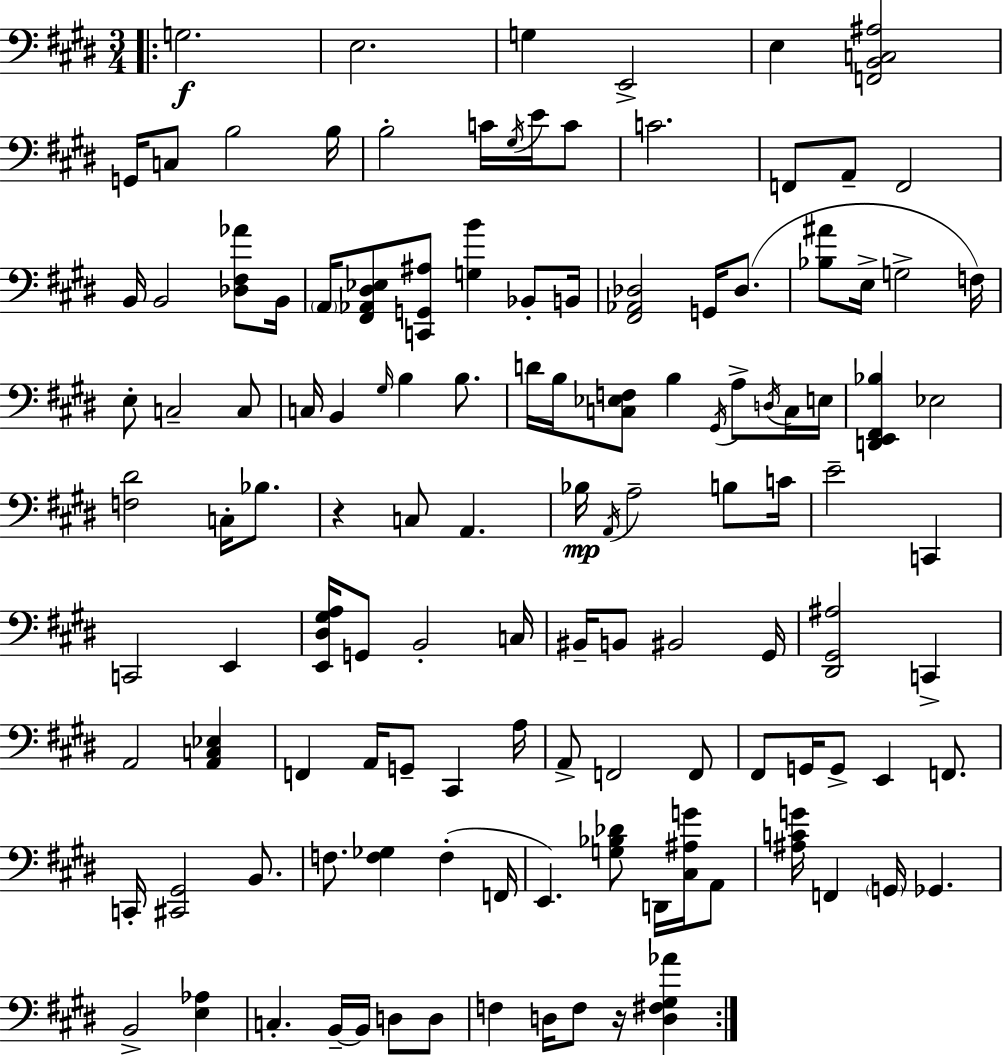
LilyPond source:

{
  \clef bass
  \numericTimeSignature
  \time 3/4
  \key e \major
  \repeat volta 2 { \bar ".|:" g2.\f | e2. | g4 e,2-> | e4 <f, b, c ais>2 | \break g,16 c8 b2 b16 | b2-. c'16 \acciaccatura { gis16 } e'16 c'8 | c'2. | f,8 a,8-- f,2 | \break b,16 b,2 <des fis aes'>8 b,16 | \parenthesize a,16 <fis, aes, dis ees>8 <c, g, ais>8 <g b'>4 bes,8-. b,16 | <fis, aes, des>2 g,16 des8.( | <bes ais'>8 e16-> g2-> f16) | \break e8-. c2-- c8 | c16 b,4 \grace { gis16 } b4 b8. | d'16 b16 <c ees f>8 b4 \acciaccatura { gis,16 } a8-> \acciaccatura { d16 } c16 e16 | <d, e, fis, bes>4 ees2 | \break <f dis'>2 c16-. bes8. | r4 c8 a,4. | bes16\mp \acciaccatura { a,16 } a2-- b8 c'16 | e'2-- c,4 | \break c,2 e,4 | <e, dis gis a>16 g,8 b,2-. c16 | bis,16-- b,8 bis,2 gis,16 | <dis, gis, ais>2 c,4-> | \break a,2 <a, c ees>4 | f,4 a,16 g,8-- cis,4 a16 | a,8-> f,2 f,8 | fis,8 g,16 g,8-> e,4 f,8. | \break c,16-. <cis, gis,>2 b,8. | f8. <f ges>4 f4-.( f,16 | e,4.) <g bes des'>8 d,16 <cis ais g'>16 a,8 | <ais c' g'>16 f,4 \parenthesize g,16 ges,4. | \break b,2-> <e aes>4 | c4.-. b,16--~ b,16 d8 d8 | f4 d16 f8 r16 <d fis gis aes'>4 | }
}